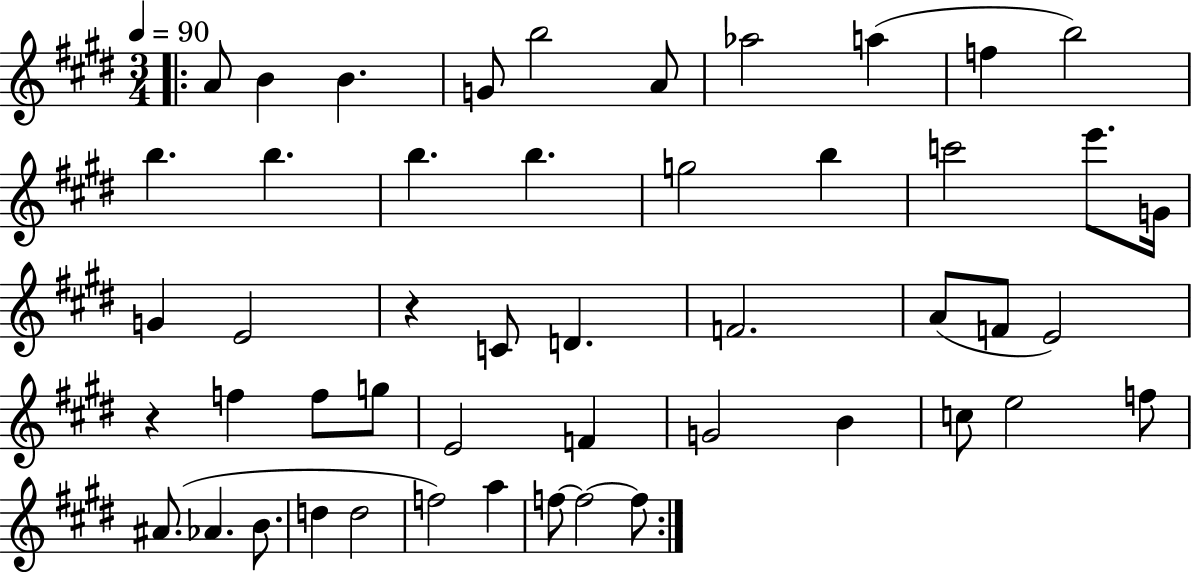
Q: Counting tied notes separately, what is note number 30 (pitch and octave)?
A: G5